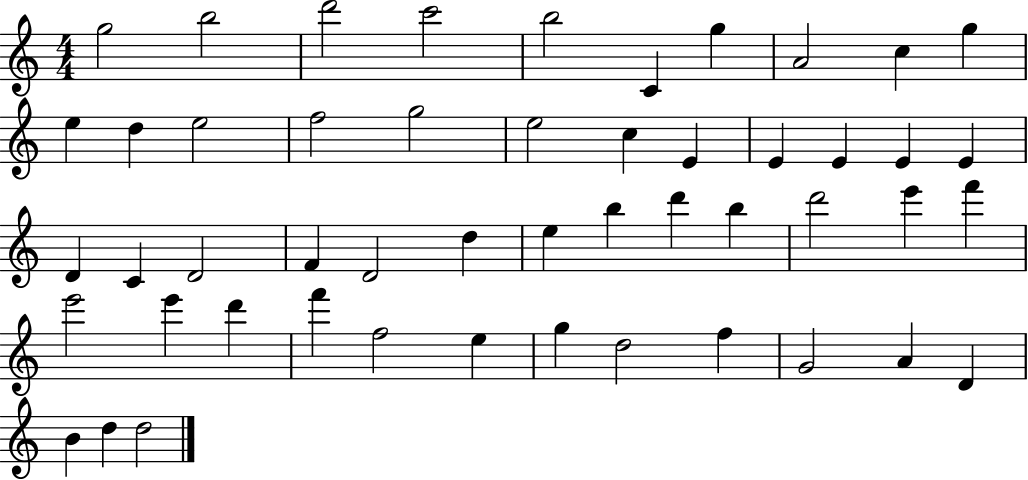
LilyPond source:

{
  \clef treble
  \numericTimeSignature
  \time 4/4
  \key c \major
  g''2 b''2 | d'''2 c'''2 | b''2 c'4 g''4 | a'2 c''4 g''4 | \break e''4 d''4 e''2 | f''2 g''2 | e''2 c''4 e'4 | e'4 e'4 e'4 e'4 | \break d'4 c'4 d'2 | f'4 d'2 d''4 | e''4 b''4 d'''4 b''4 | d'''2 e'''4 f'''4 | \break e'''2 e'''4 d'''4 | f'''4 f''2 e''4 | g''4 d''2 f''4 | g'2 a'4 d'4 | \break b'4 d''4 d''2 | \bar "|."
}